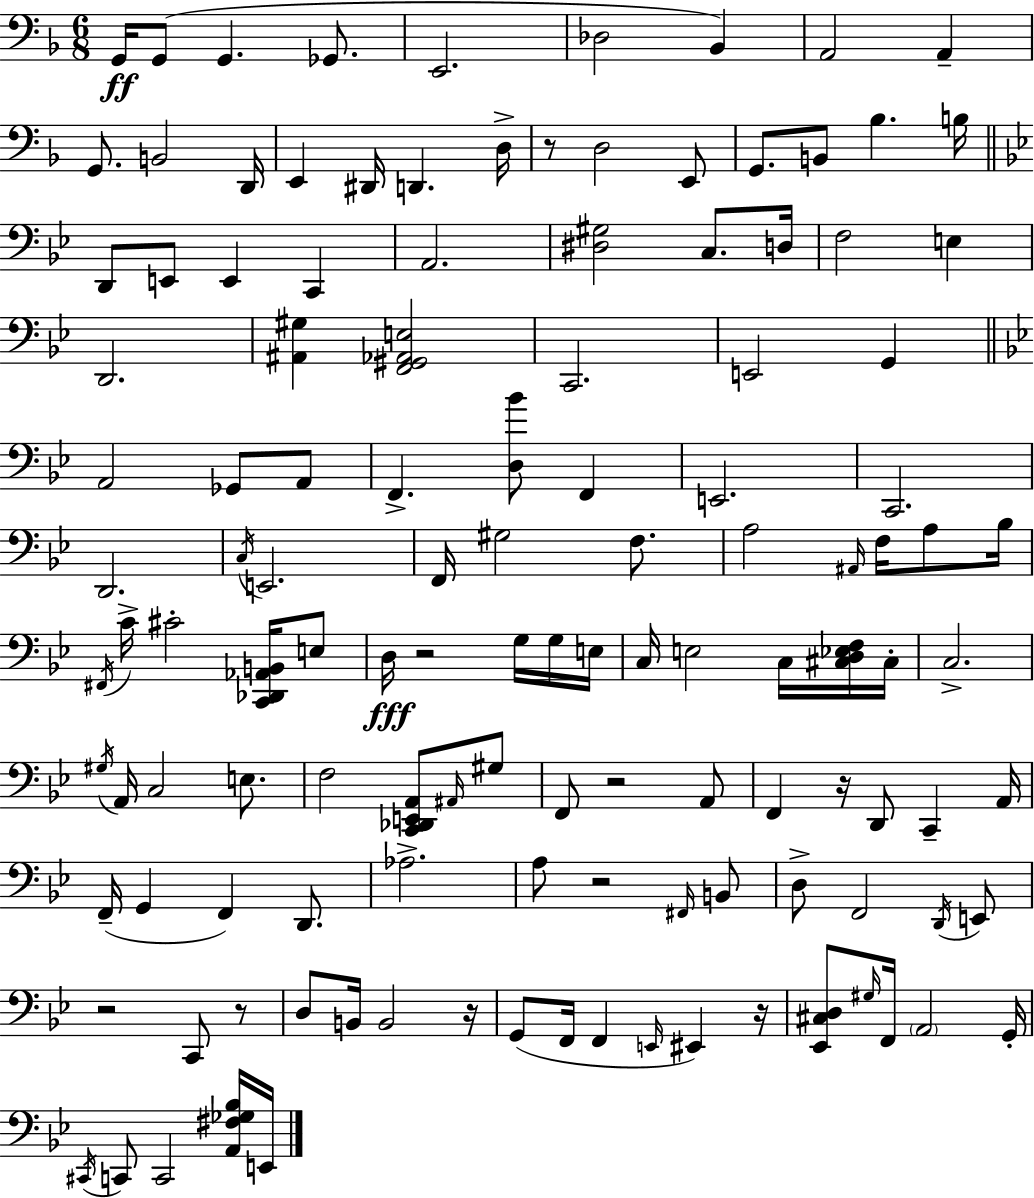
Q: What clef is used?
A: bass